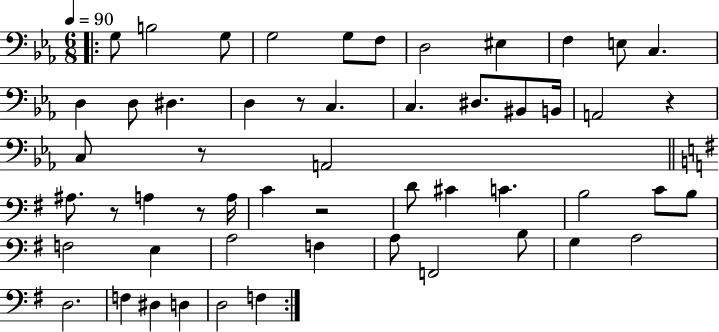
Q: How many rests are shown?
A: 6